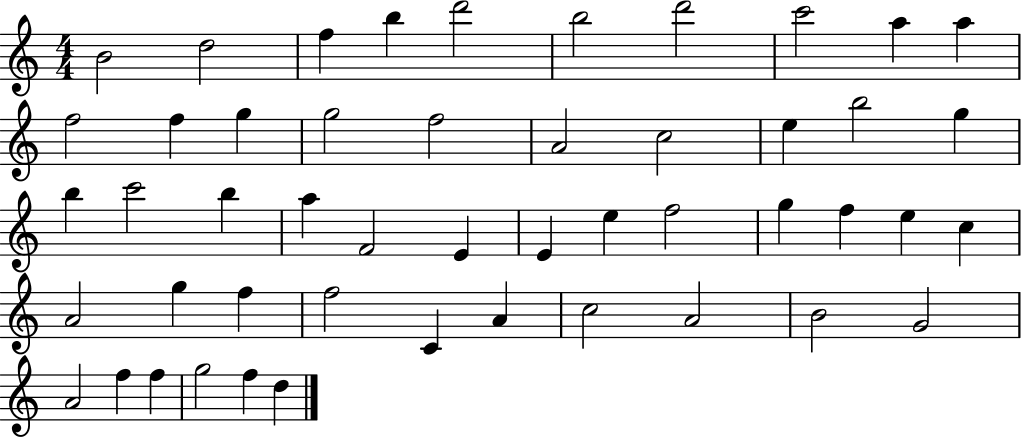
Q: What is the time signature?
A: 4/4